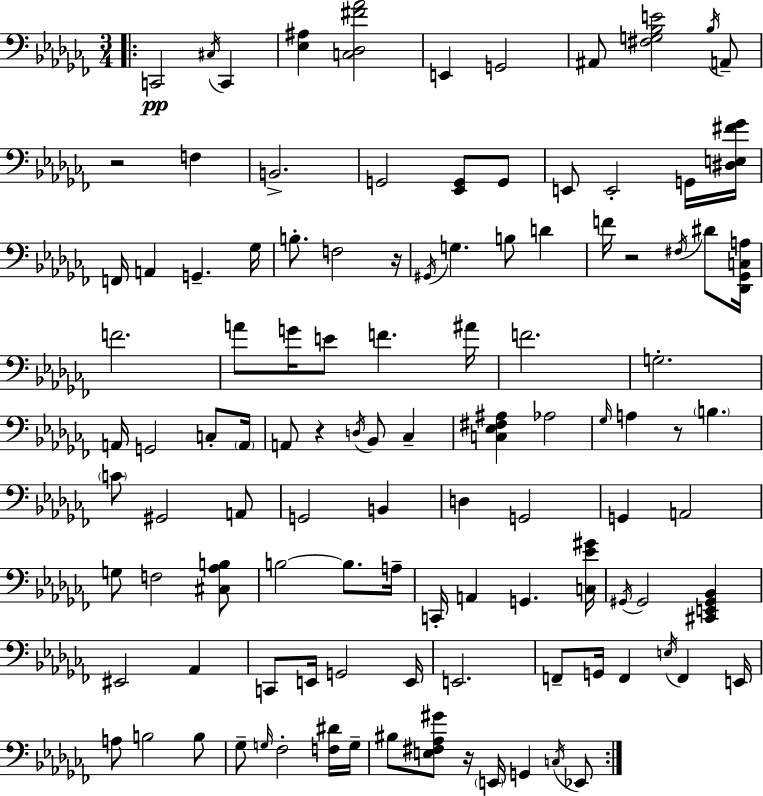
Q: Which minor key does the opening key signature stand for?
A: Ab minor